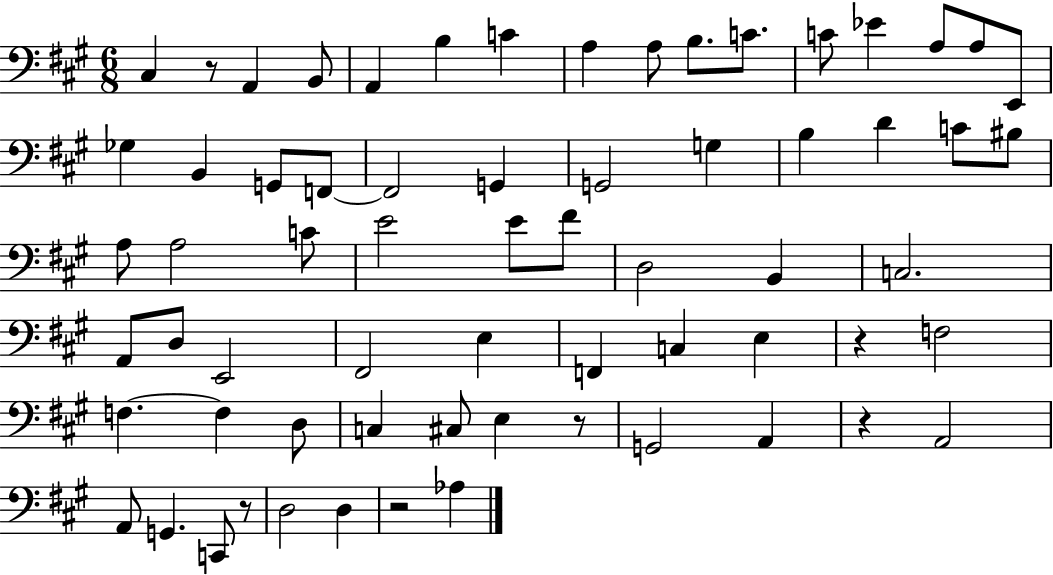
{
  \clef bass
  \numericTimeSignature
  \time 6/8
  \key a \major
  cis4 r8 a,4 b,8 | a,4 b4 c'4 | a4 a8 b8. c'8. | c'8 ees'4 a8 a8 e,8 | \break ges4 b,4 g,8 f,8~ | f,2 g,4 | g,2 g4 | b4 d'4 c'8 bis8 | \break a8 a2 c'8 | e'2 e'8 fis'8 | d2 b,4 | c2. | \break a,8 d8 e,2 | fis,2 e4 | f,4 c4 e4 | r4 f2 | \break f4.~ f4 d8 | c4 cis8 e4 r8 | g,2 a,4 | r4 a,2 | \break a,8 g,4. c,8 r8 | d2 d4 | r2 aes4 | \bar "|."
}